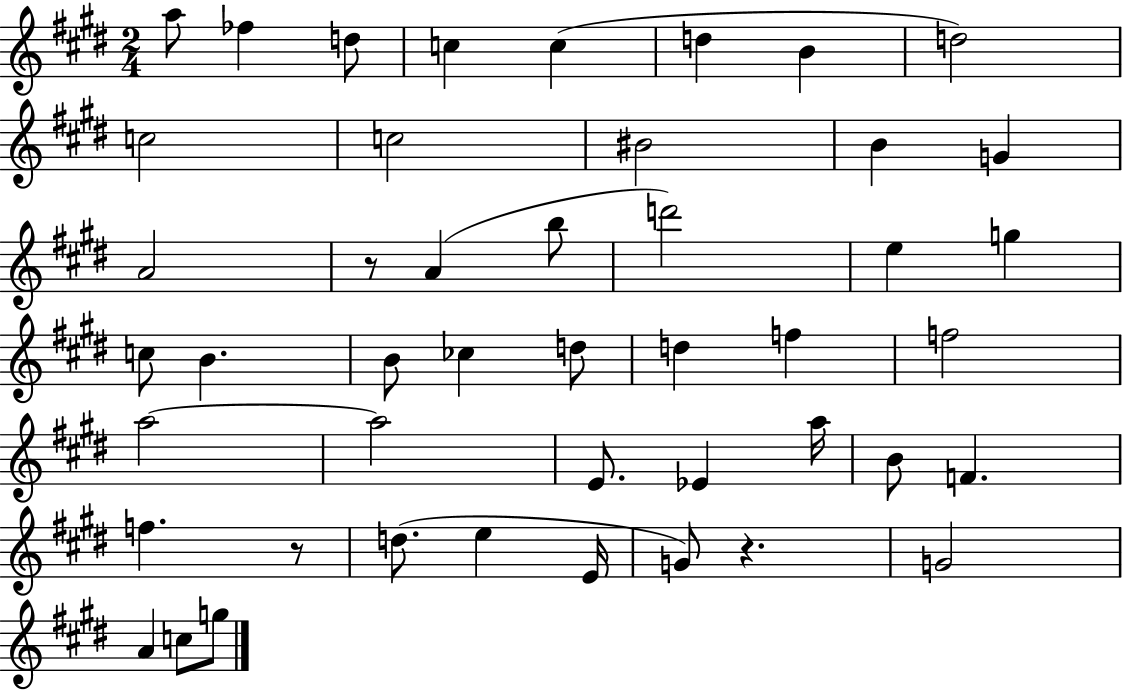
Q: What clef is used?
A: treble